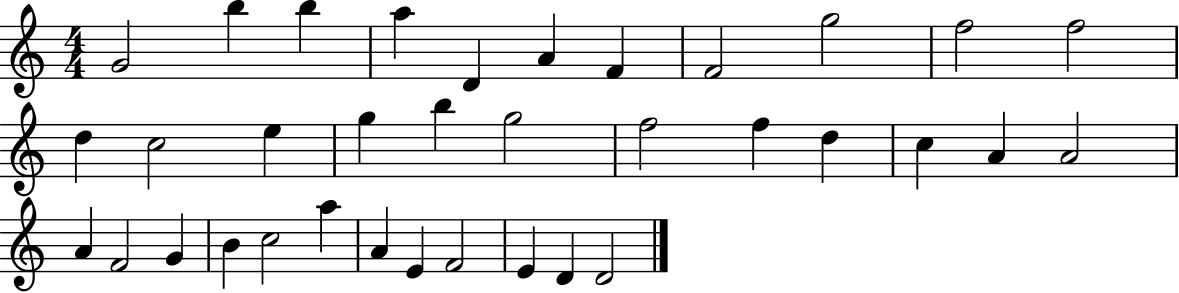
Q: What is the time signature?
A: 4/4